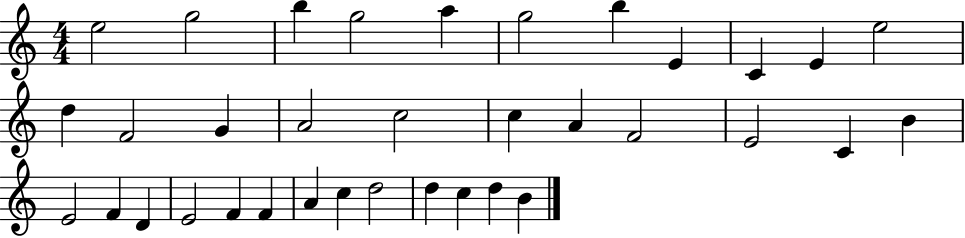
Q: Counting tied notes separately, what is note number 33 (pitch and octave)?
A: C5